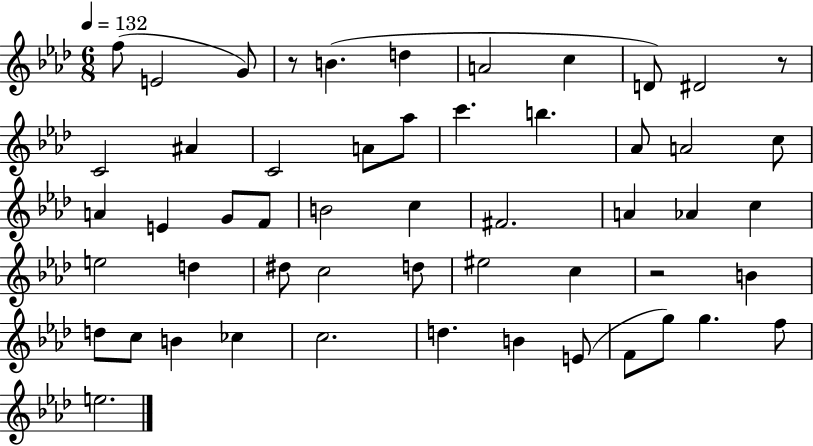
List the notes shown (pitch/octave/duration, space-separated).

F5/e E4/h G4/e R/e B4/q. D5/q A4/h C5/q D4/e D#4/h R/e C4/h A#4/q C4/h A4/e Ab5/e C6/q. B5/q. Ab4/e A4/h C5/e A4/q E4/q G4/e F4/e B4/h C5/q F#4/h. A4/q Ab4/q C5/q E5/h D5/q D#5/e C5/h D5/e E#5/h C5/q R/h B4/q D5/e C5/e B4/q Cb5/q C5/h. D5/q. B4/q E4/e F4/e G5/e G5/q. F5/e E5/h.